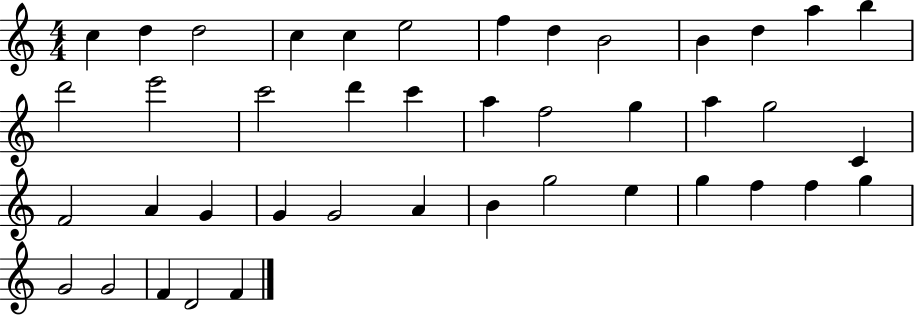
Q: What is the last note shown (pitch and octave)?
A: F4